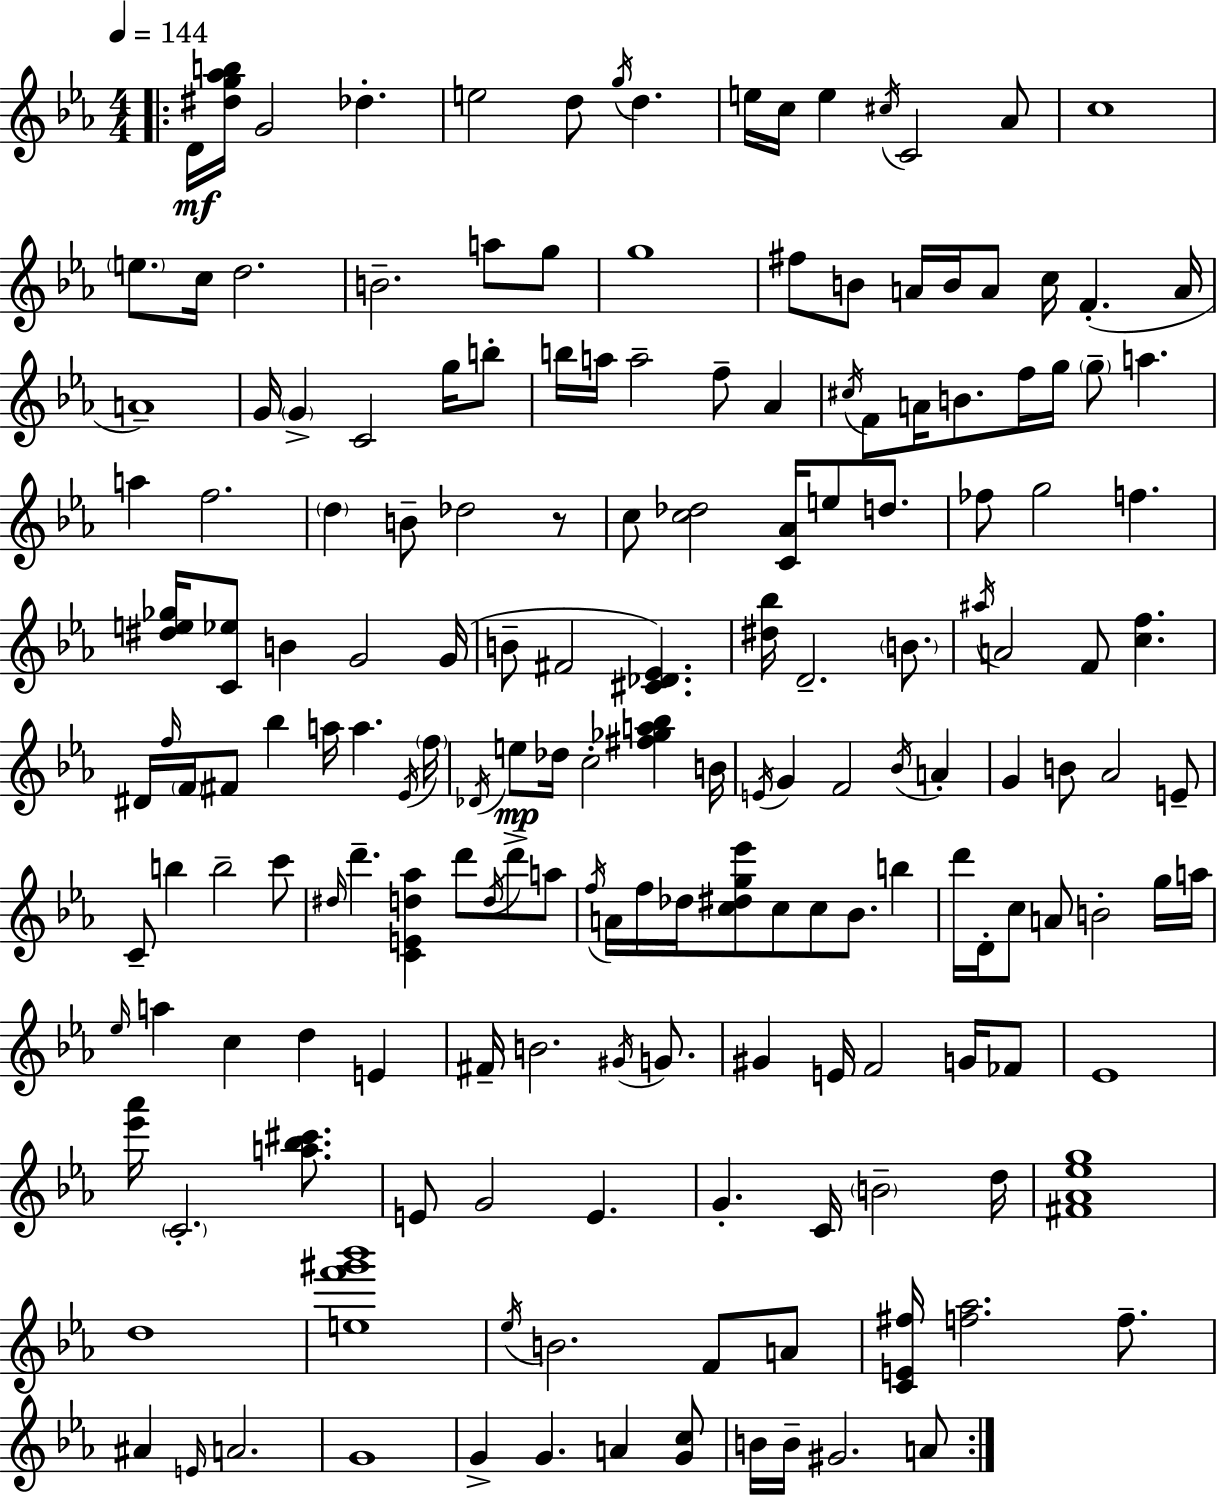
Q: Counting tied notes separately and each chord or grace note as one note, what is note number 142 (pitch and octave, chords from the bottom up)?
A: Fb4